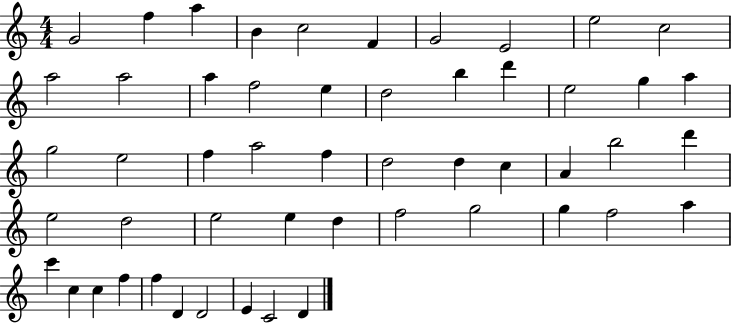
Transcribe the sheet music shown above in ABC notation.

X:1
T:
M:4/4
L:1/8
K:C
G4 f2 a2 | B2 c4 F2 | G4 E4 | e4 c4 |
a4 a4 | a2 f4 e2 | d4 b2 d'2 | e4 g2 a2 |
g4 e4 | f2 a4 f2 | d4 d2 c2 | A2 b4 d'2 |
e4 d4 | e4 e2 d2 | f4 g4 | g2 f4 a2 |
c'2 c2 c2 f2 | f2 D2 D4 | E2 C4 D2 |]